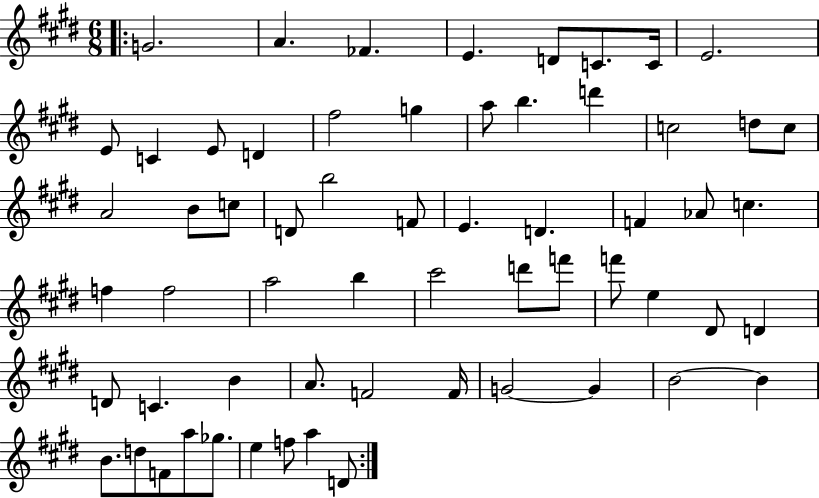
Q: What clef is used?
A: treble